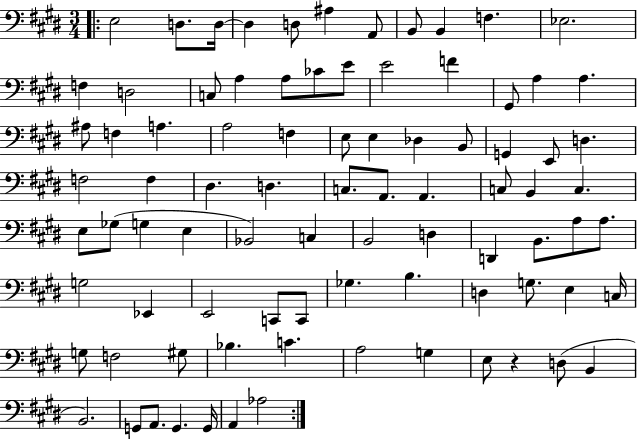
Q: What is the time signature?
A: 3/4